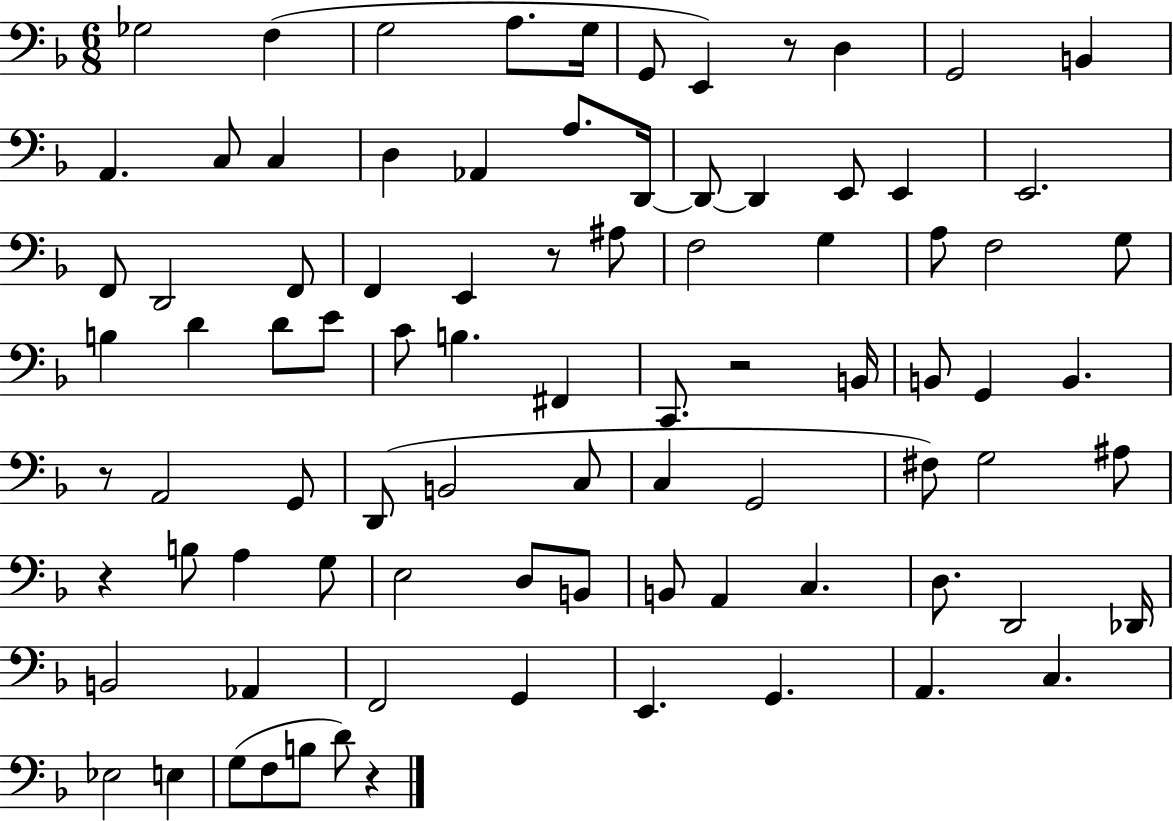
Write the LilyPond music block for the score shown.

{
  \clef bass
  \numericTimeSignature
  \time 6/8
  \key f \major
  ges2 f4( | g2 a8. g16 | g,8 e,4) r8 d4 | g,2 b,4 | \break a,4. c8 c4 | d4 aes,4 a8. d,16~ | d,8~ d,4 e,8 e,4 | e,2. | \break f,8 d,2 f,8 | f,4 e,4 r8 ais8 | f2 g4 | a8 f2 g8 | \break b4 d'4 d'8 e'8 | c'8 b4. fis,4 | c,8. r2 b,16 | b,8 g,4 b,4. | \break r8 a,2 g,8 | d,8( b,2 c8 | c4 g,2 | fis8) g2 ais8 | \break r4 b8 a4 g8 | e2 d8 b,8 | b,8 a,4 c4. | d8. d,2 des,16 | \break b,2 aes,4 | f,2 g,4 | e,4. g,4. | a,4. c4. | \break ees2 e4 | g8( f8 b8 d'8) r4 | \bar "|."
}